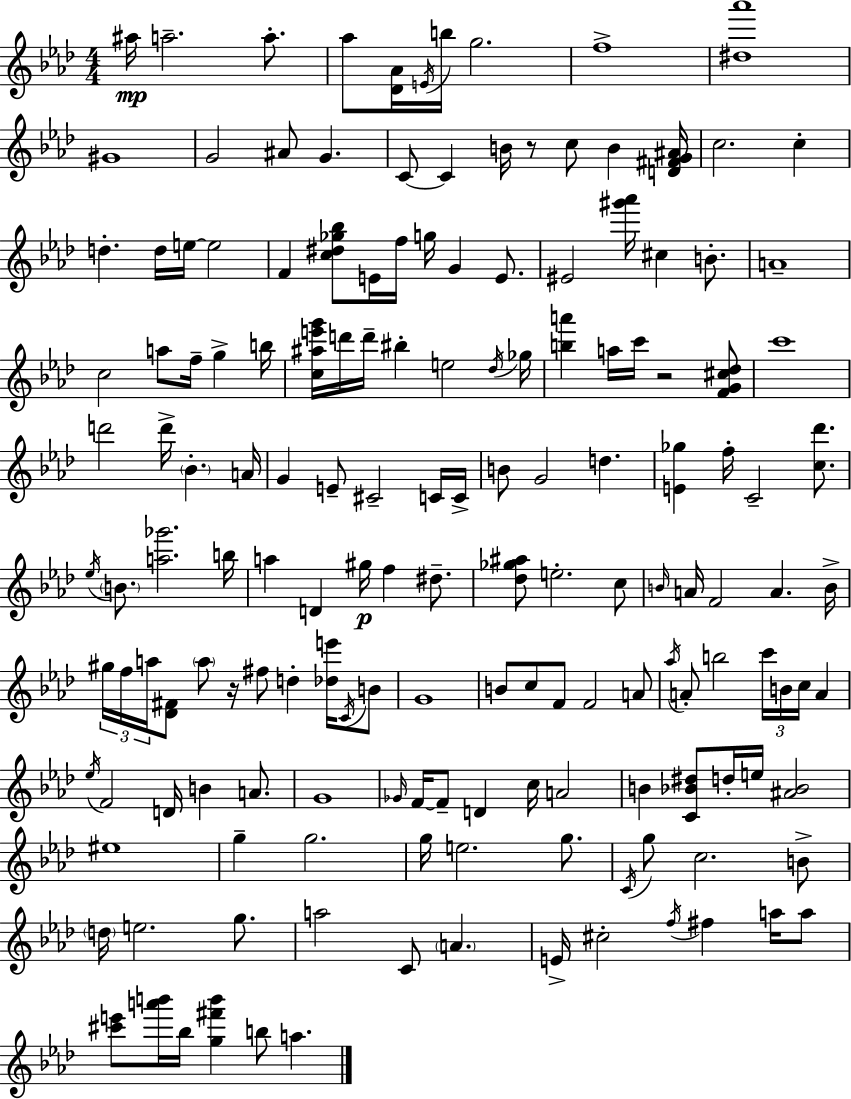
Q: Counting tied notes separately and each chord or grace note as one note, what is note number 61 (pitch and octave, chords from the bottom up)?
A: E4